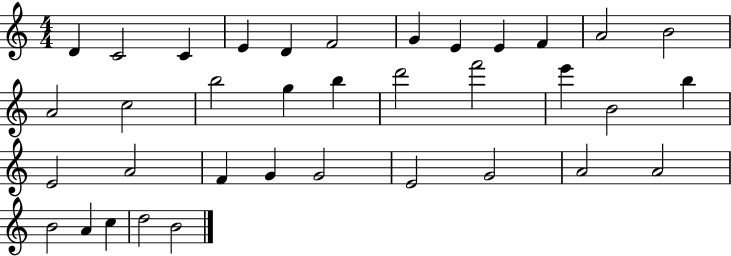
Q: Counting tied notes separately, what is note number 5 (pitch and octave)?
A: D4